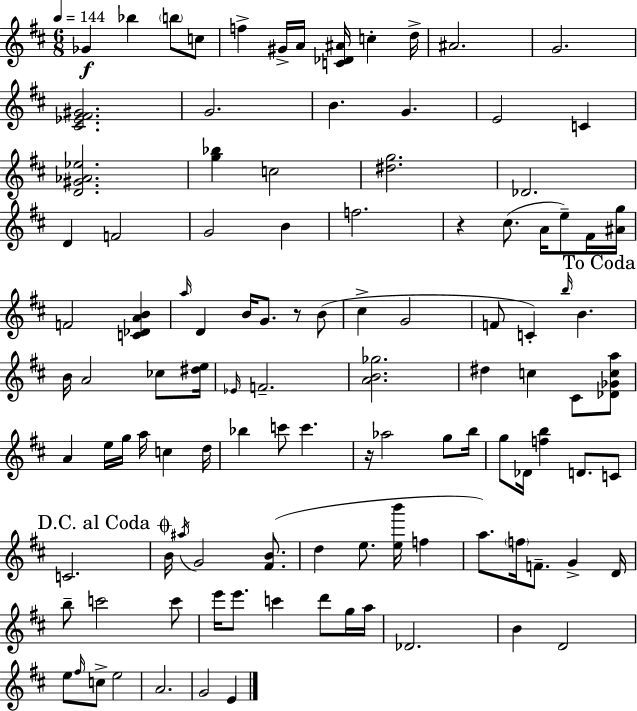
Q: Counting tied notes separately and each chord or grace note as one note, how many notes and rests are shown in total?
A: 110